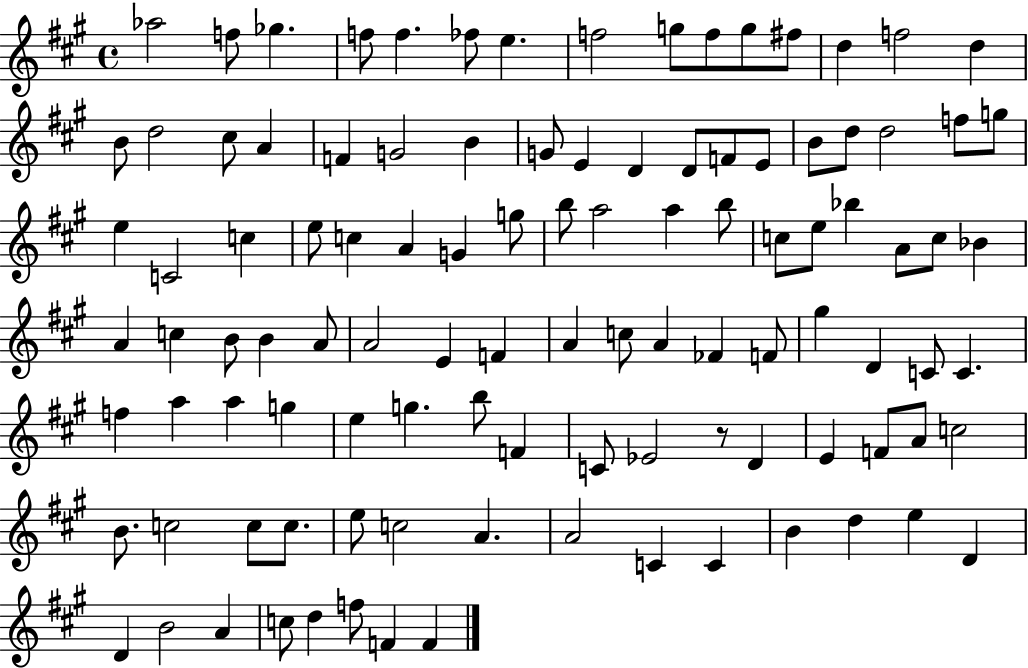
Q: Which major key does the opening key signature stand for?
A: A major